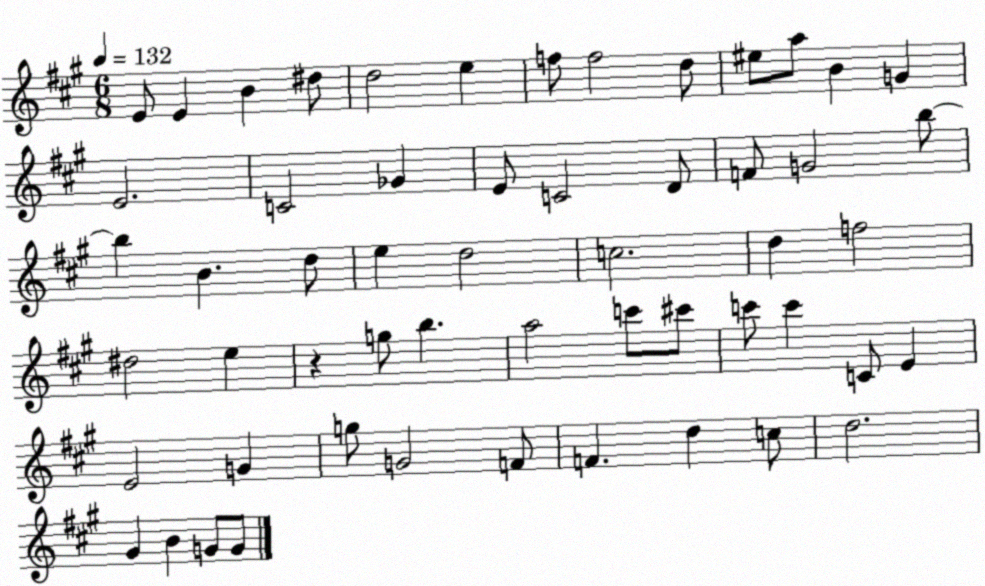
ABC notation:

X:1
T:
M:6/8
L:1/8
Q:1/4=132
K:A
E E2 B2 ^d | d4 e2 | =f =f4 d | ^e a B2 =G2 |
E6 | =C4 _G2 | E =C4 D | =F =G4 b- |
b2 B3 d | e2 d4 | =c6 | d2 =f4 |
^d4 e2 | z2 =g b3 | a4 =c' ^c' | =c' =c'2 =C E2 |
E4 =G2 | =g =G4 =F | =F3 d2 =c | d6 |
G2 B2 =G =G |]